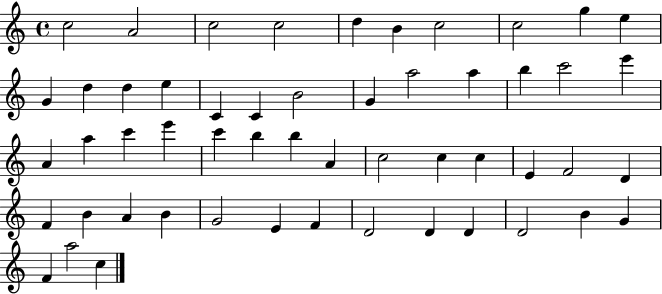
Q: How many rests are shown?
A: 0